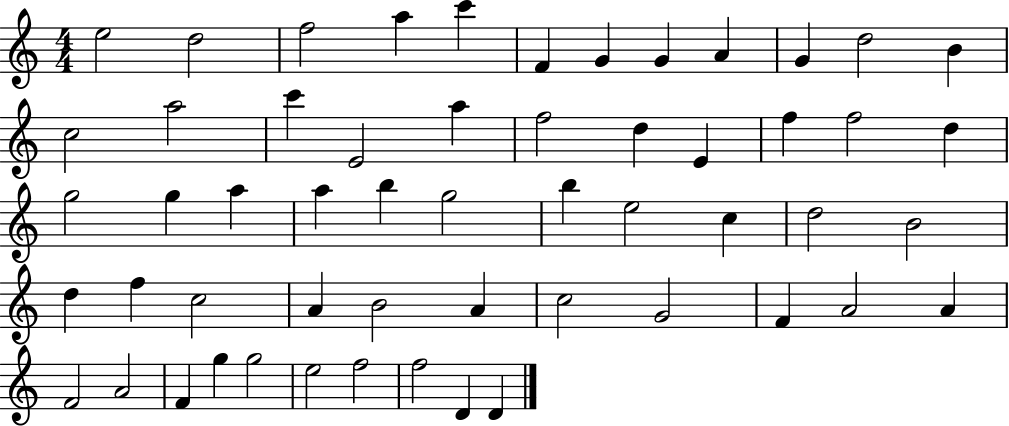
X:1
T:
M:4/4
L:1/8
K:C
e4 d4 | f4 a2 c'2 | F2 G2 G2 A2 | G2 d4 B2 |
c4 a4 | c'2 E4 a2 | f4 d2 E2 | f2 f4 d2 |
g4 g2 a2 | a2 b2 g4 | b2 e4 c2 | d4 B4 |
d2 f2 c4 | A2 B4 A2 | c4 G4 | F2 A4 A2 |
F4 A4 | F2 g2 g4 | e4 f4 | f4 D2 D2 |]